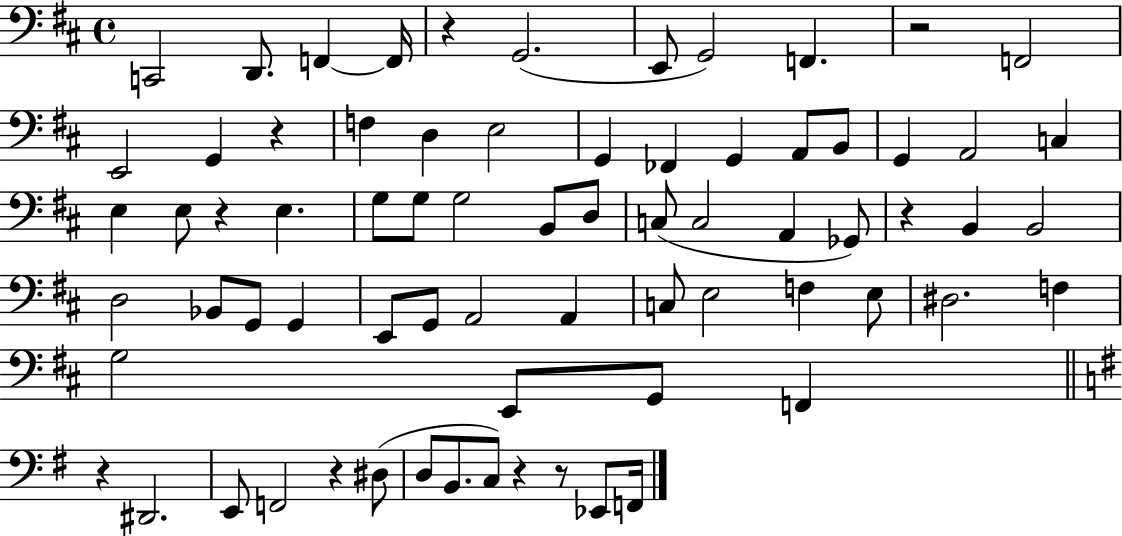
{
  \clef bass
  \time 4/4
  \defaultTimeSignature
  \key d \major
  c,2 d,8. f,4~ f,16 | r4 g,2.( | e,8 g,2) f,4. | r2 f,2 | \break e,2 g,4 r4 | f4 d4 e2 | g,4 fes,4 g,4 a,8 b,8 | g,4 a,2 c4 | \break e4 e8 r4 e4. | g8 g8 g2 b,8 d8 | c8( c2 a,4 ges,8) | r4 b,4 b,2 | \break d2 bes,8 g,8 g,4 | e,8 g,8 a,2 a,4 | c8 e2 f4 e8 | dis2. f4 | \break g2 e,8 g,8 f,4 | \bar "||" \break \key g \major r4 dis,2. | e,8 f,2 r4 dis8( | d8 b,8. c8) r4 r8 ees,8 f,16 | \bar "|."
}